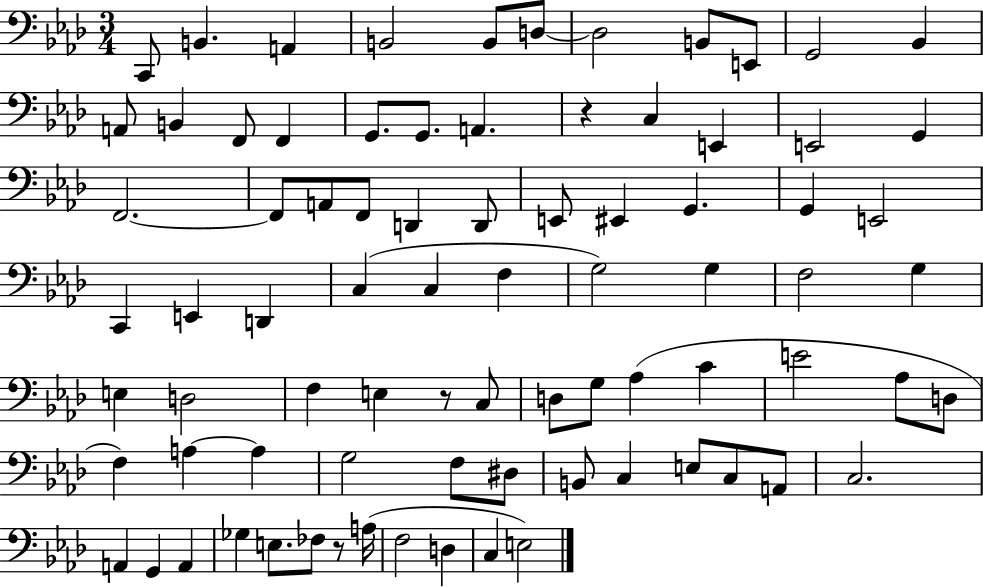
X:1
T:
M:3/4
L:1/8
K:Ab clef=bass
C,, =B,,3 =A,,2 | =B,,4 =B,, =D,- | =D,4 =B,, =E,, | G,,4 B,,2 |
=A,, =B,,2 F,, F,,2 | G,,3/2 G,,3/2 =A,,3 | z2 C,2 =E,,2 | =E,,4 G,,2 |
F,,6- | F,, =A,, F,, =D,,2 =D,, | =E,, ^E,,2 G,,3 | G,,2 =E,,4 |
C,,2 =E,,2 =D,,2 | (C,2 C,2 F,2 | G,4) G,2 | F,4 G,2 |
=E,2 =D,4 | F,2 =E,2 z C, | =D, G, (A,2 C2 | =E4 A, =D, |
F,2) =A,2- =A,2 | G,4 F, ^D, | =B,, C,2 =E, C, =A,, | C,6 |
=A,,2 G,,2 =A,,2 | _G,2 =E,3/2 _F, z (=A,/2 | F,4 =D,2 | C,2 =E,4) |]